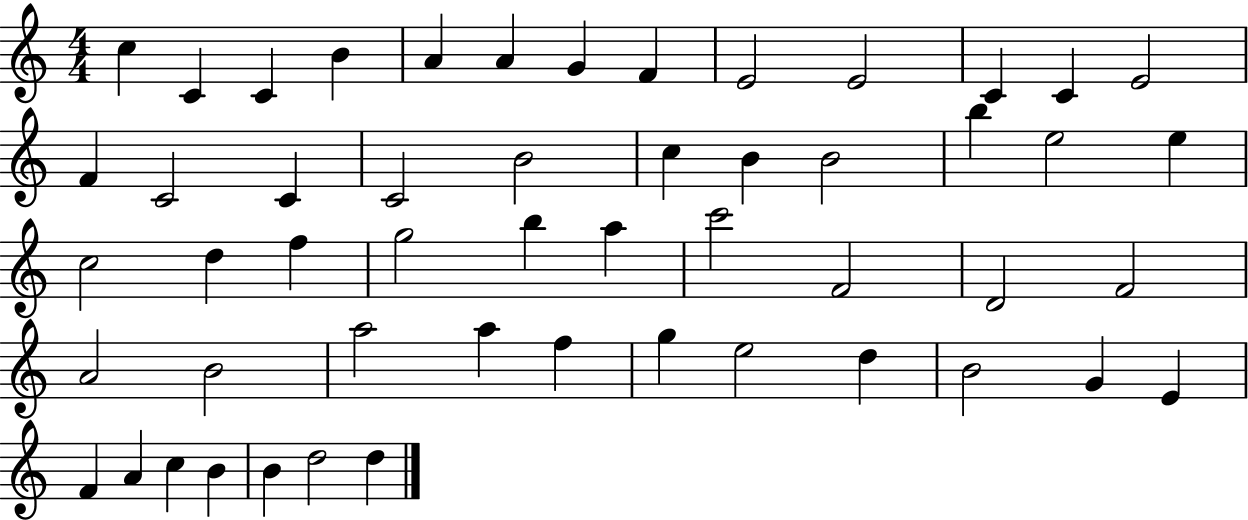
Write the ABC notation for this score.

X:1
T:
M:4/4
L:1/8
K:C
c2 C2 C2 B2 | A2 A2 G2 F2 | E4 E4 | C2 C2 E4 |
F2 C4 C2 | C4 B4 | c2 B2 B4 | b2 e4 e2 |
c4 d2 f2 | g4 b2 a2 | c'4 F4 | D4 F4 |
A4 B4 | a4 a2 f2 | g2 e4 d2 | B4 G2 E2 |
F2 A2 c2 B2 | B2 d4 d2 |]